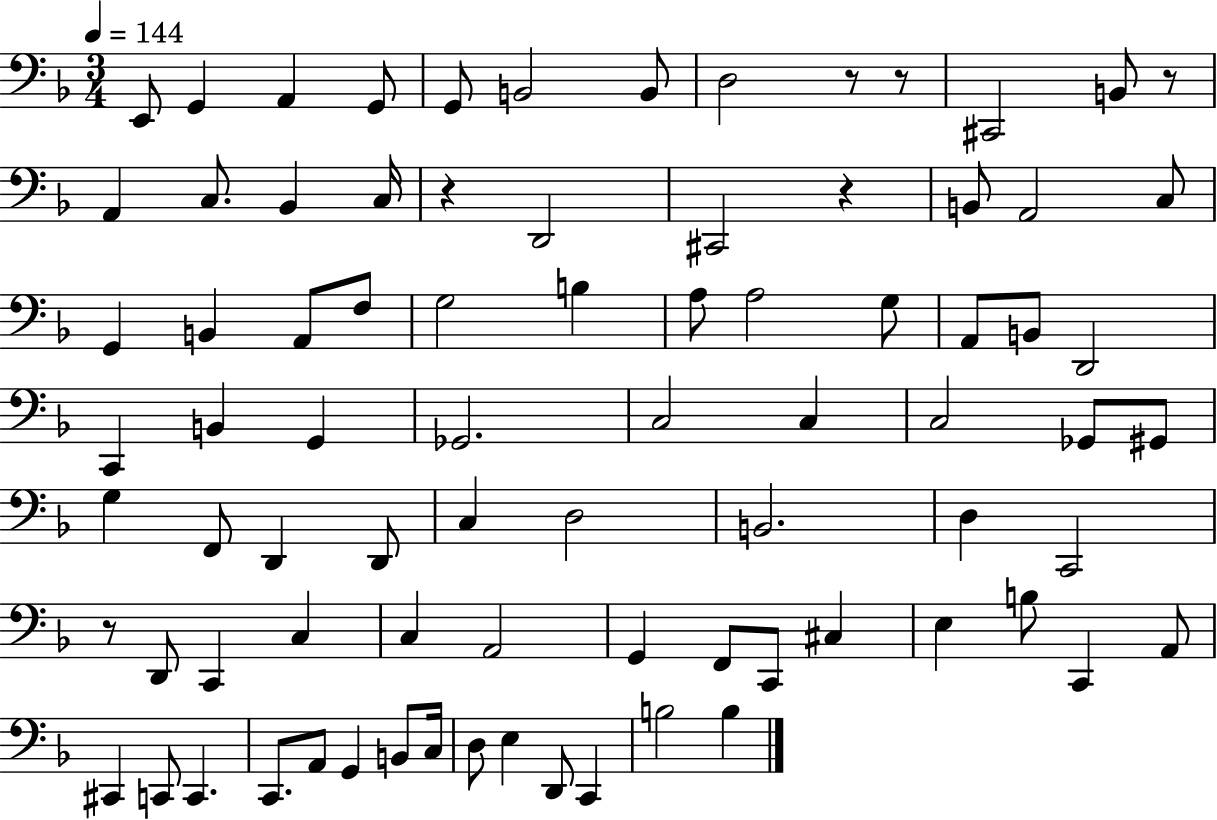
E2/e G2/q A2/q G2/e G2/e B2/h B2/e D3/h R/e R/e C#2/h B2/e R/e A2/q C3/e. Bb2/q C3/s R/q D2/h C#2/h R/q B2/e A2/h C3/e G2/q B2/q A2/e F3/e G3/h B3/q A3/e A3/h G3/e A2/e B2/e D2/h C2/q B2/q G2/q Gb2/h. C3/h C3/q C3/h Gb2/e G#2/e G3/q F2/e D2/q D2/e C3/q D3/h B2/h. D3/q C2/h R/e D2/e C2/q C3/q C3/q A2/h G2/q F2/e C2/e C#3/q E3/q B3/e C2/q A2/e C#2/q C2/e C2/q. C2/e. A2/e G2/q B2/e C3/s D3/e E3/q D2/e C2/q B3/h B3/q